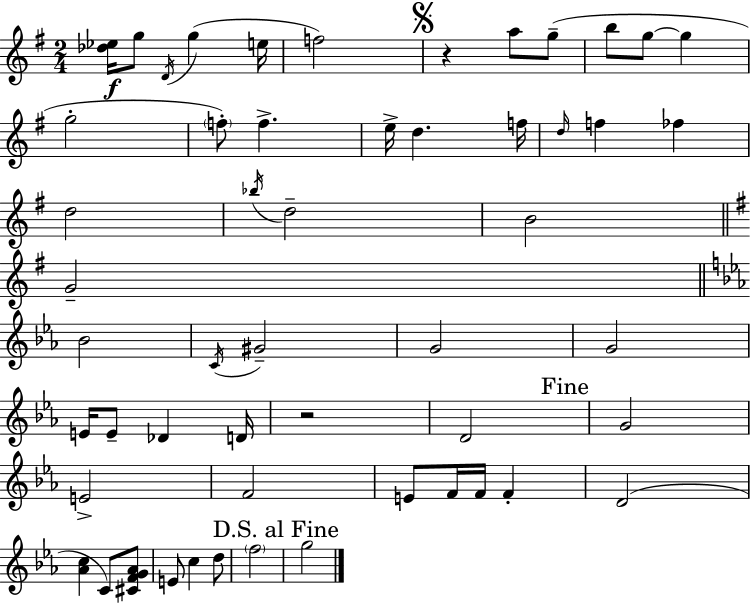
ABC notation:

X:1
T:
M:2/4
L:1/8
K:G
!f![_d_e]/2 g {/=D/2} (g2 =e/2 | =f4) !segno!| z2 a (!tenuto!g | b g- g2 |
.g4 | .=f) !accent!=f3 | !accent!e/2 d3 =f/2 | {d/2} =f2 _f2 |
d4 | {/_b/2} !tenuto!d4 | B4 ||
K:Em
!tenuto!G4 ||
K:Cm
B4 | {/C/2} !tenuto!^G4 | G4 | G4 |
=E/2 !tenuto!=E _D2 =D/2 | z4 | D4 "^Fine"| G4 |
!accent!=E4 | F4 | =E F/2 F/2 .F2 | (D4 |
[Ac]2 C) [^CFGA] | =E c2 d | f4 | g4 "^D.S. al Fine"|]